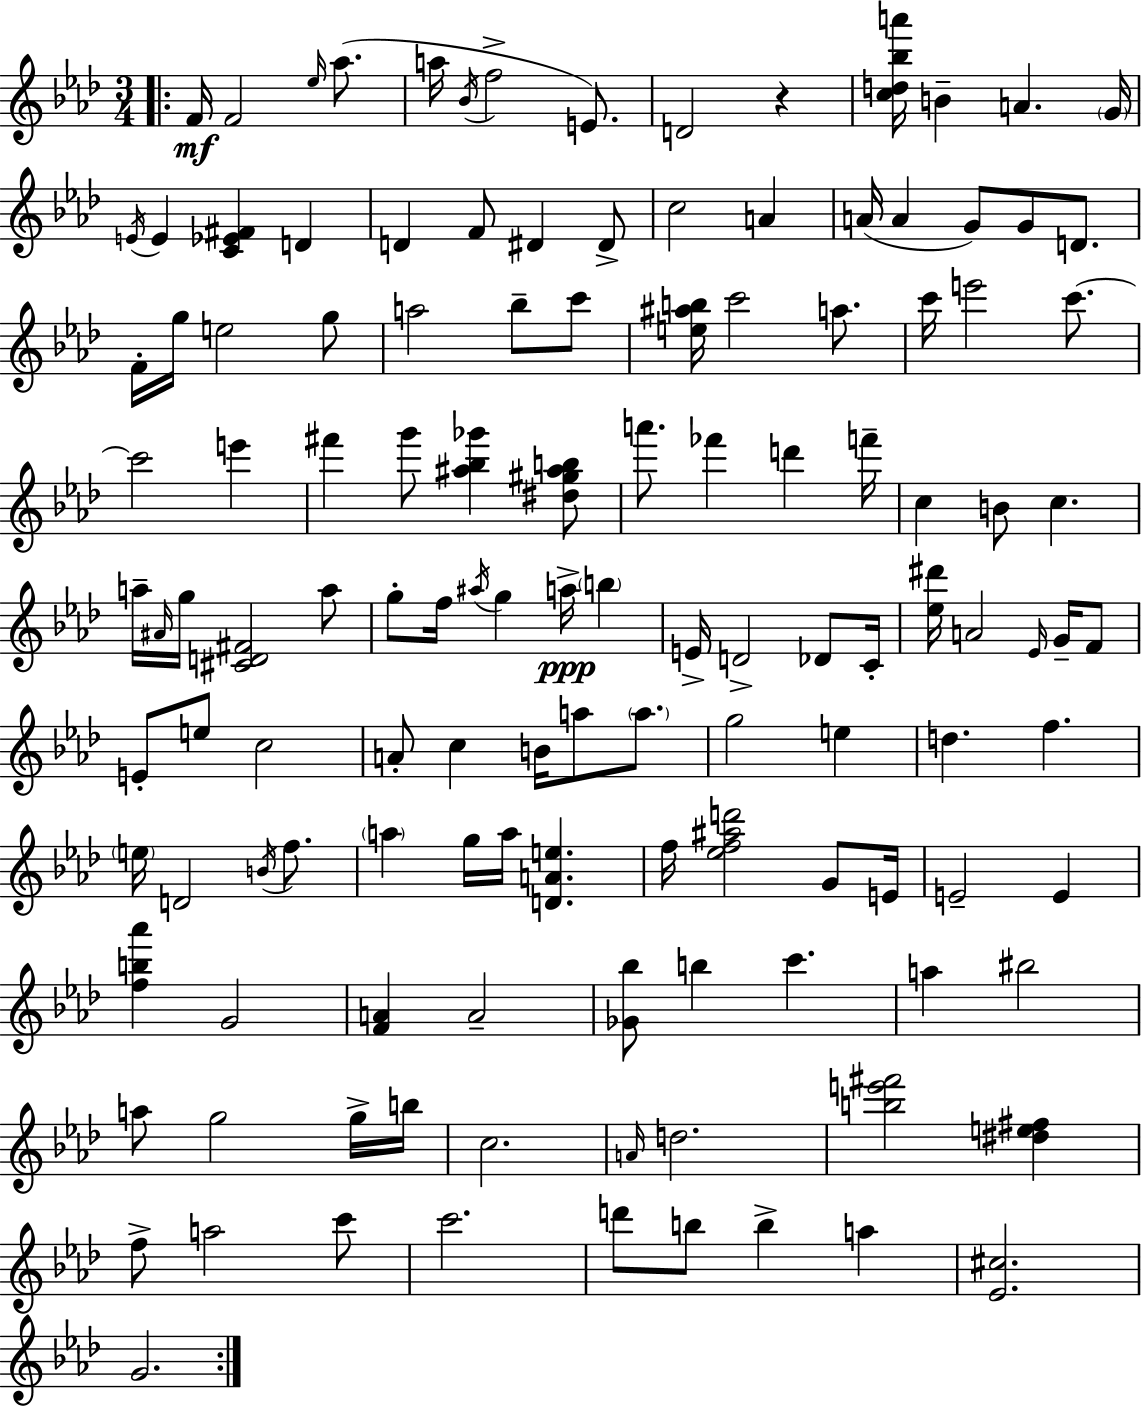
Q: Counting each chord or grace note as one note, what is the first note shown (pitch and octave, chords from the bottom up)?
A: F4